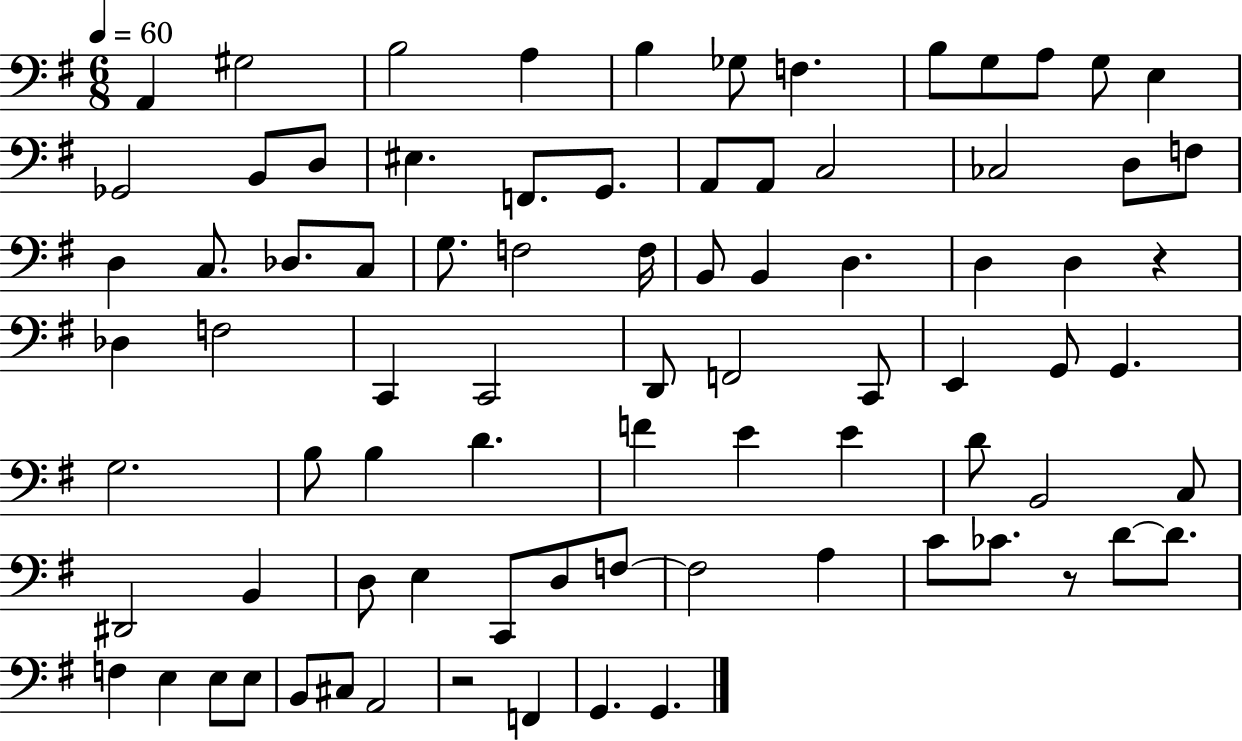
A2/q G#3/h B3/h A3/q B3/q Gb3/e F3/q. B3/e G3/e A3/e G3/e E3/q Gb2/h B2/e D3/e E#3/q. F2/e. G2/e. A2/e A2/e C3/h Cb3/h D3/e F3/e D3/q C3/e. Db3/e. C3/e G3/e. F3/h F3/s B2/e B2/q D3/q. D3/q D3/q R/q Db3/q F3/h C2/q C2/h D2/e F2/h C2/e E2/q G2/e G2/q. G3/h. B3/e B3/q D4/q. F4/q E4/q E4/q D4/e B2/h C3/e D#2/h B2/q D3/e E3/q C2/e D3/e F3/e F3/h A3/q C4/e Cb4/e. R/e D4/e D4/e. F3/q E3/q E3/e E3/e B2/e C#3/e A2/h R/h F2/q G2/q. G2/q.